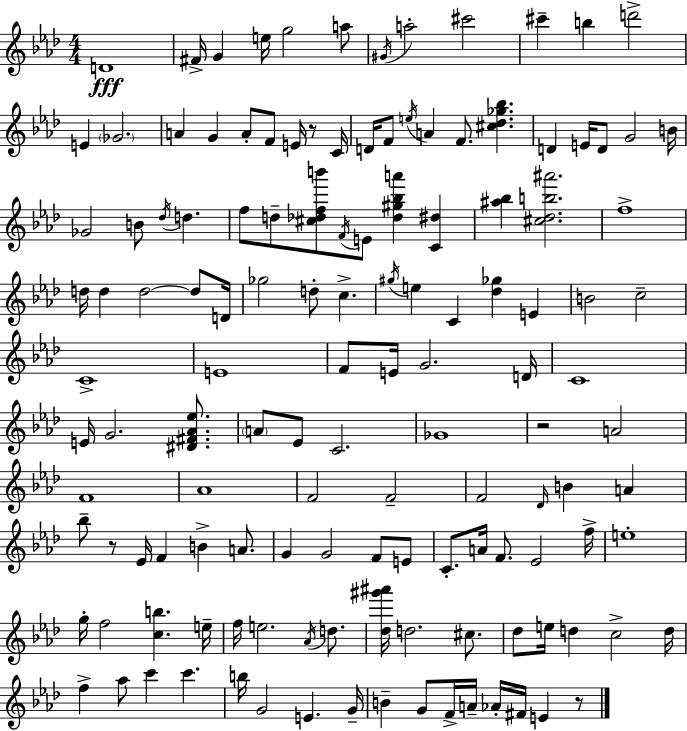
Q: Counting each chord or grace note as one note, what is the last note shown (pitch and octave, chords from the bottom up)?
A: E4